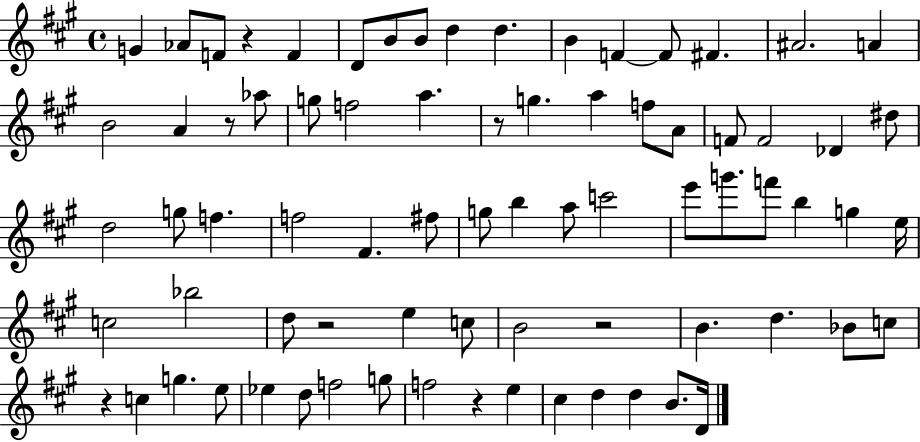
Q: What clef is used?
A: treble